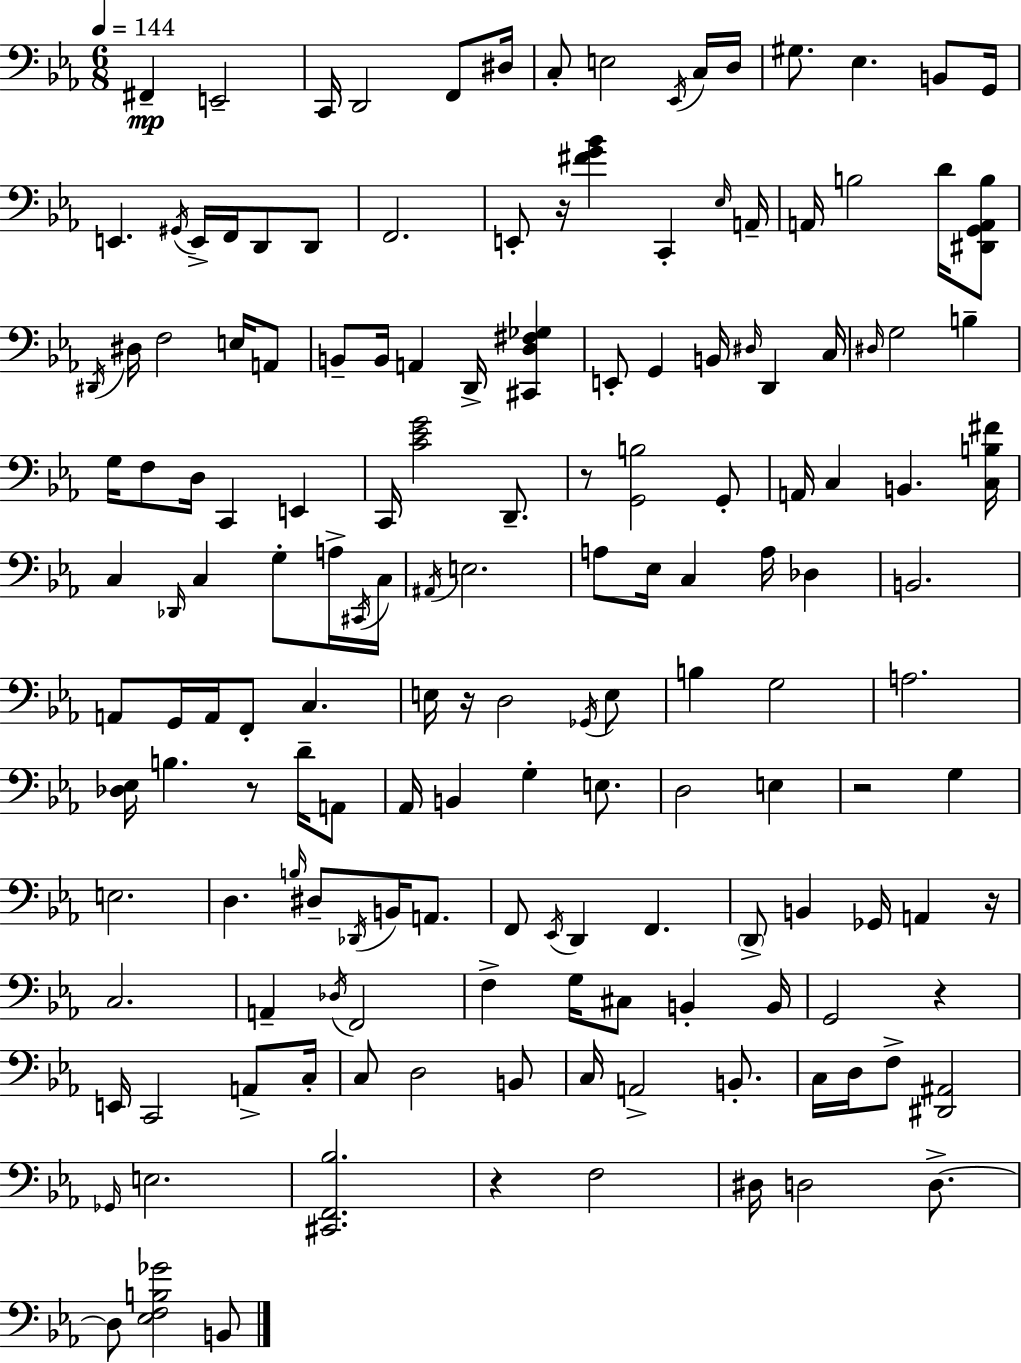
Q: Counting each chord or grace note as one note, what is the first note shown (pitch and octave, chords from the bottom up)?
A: F#2